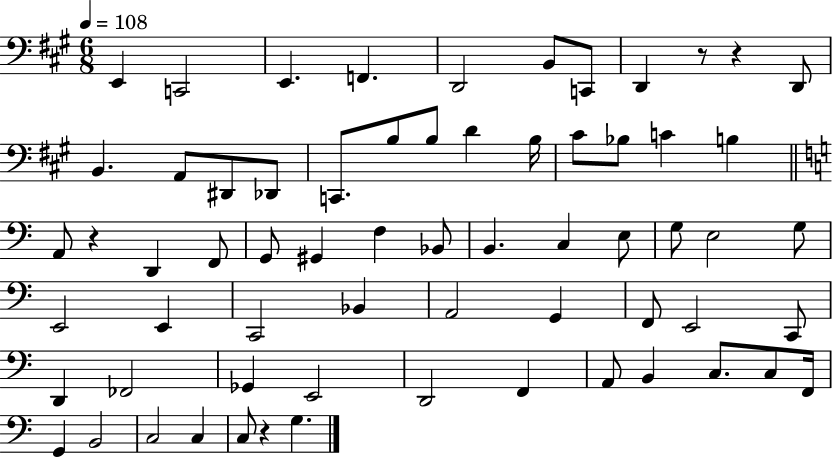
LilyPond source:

{
  \clef bass
  \numericTimeSignature
  \time 6/8
  \key a \major
  \tempo 4 = 108
  e,4 c,2 | e,4. f,4. | d,2 b,8 c,8 | d,4 r8 r4 d,8 | \break b,4. a,8 dis,8 des,8 | c,8. b8 b8 d'4 b16 | cis'8 bes8 c'4 b4 | \bar "||" \break \key c \major a,8 r4 d,4 f,8 | g,8 gis,4 f4 bes,8 | b,4. c4 e8 | g8 e2 g8 | \break e,2 e,4 | c,2 bes,4 | a,2 g,4 | f,8 e,2 c,8 | \break d,4 fes,2 | ges,4 e,2 | d,2 f,4 | a,8 b,4 c8. c8 f,16 | \break g,4 b,2 | c2 c4 | c8 r4 g4. | \bar "|."
}